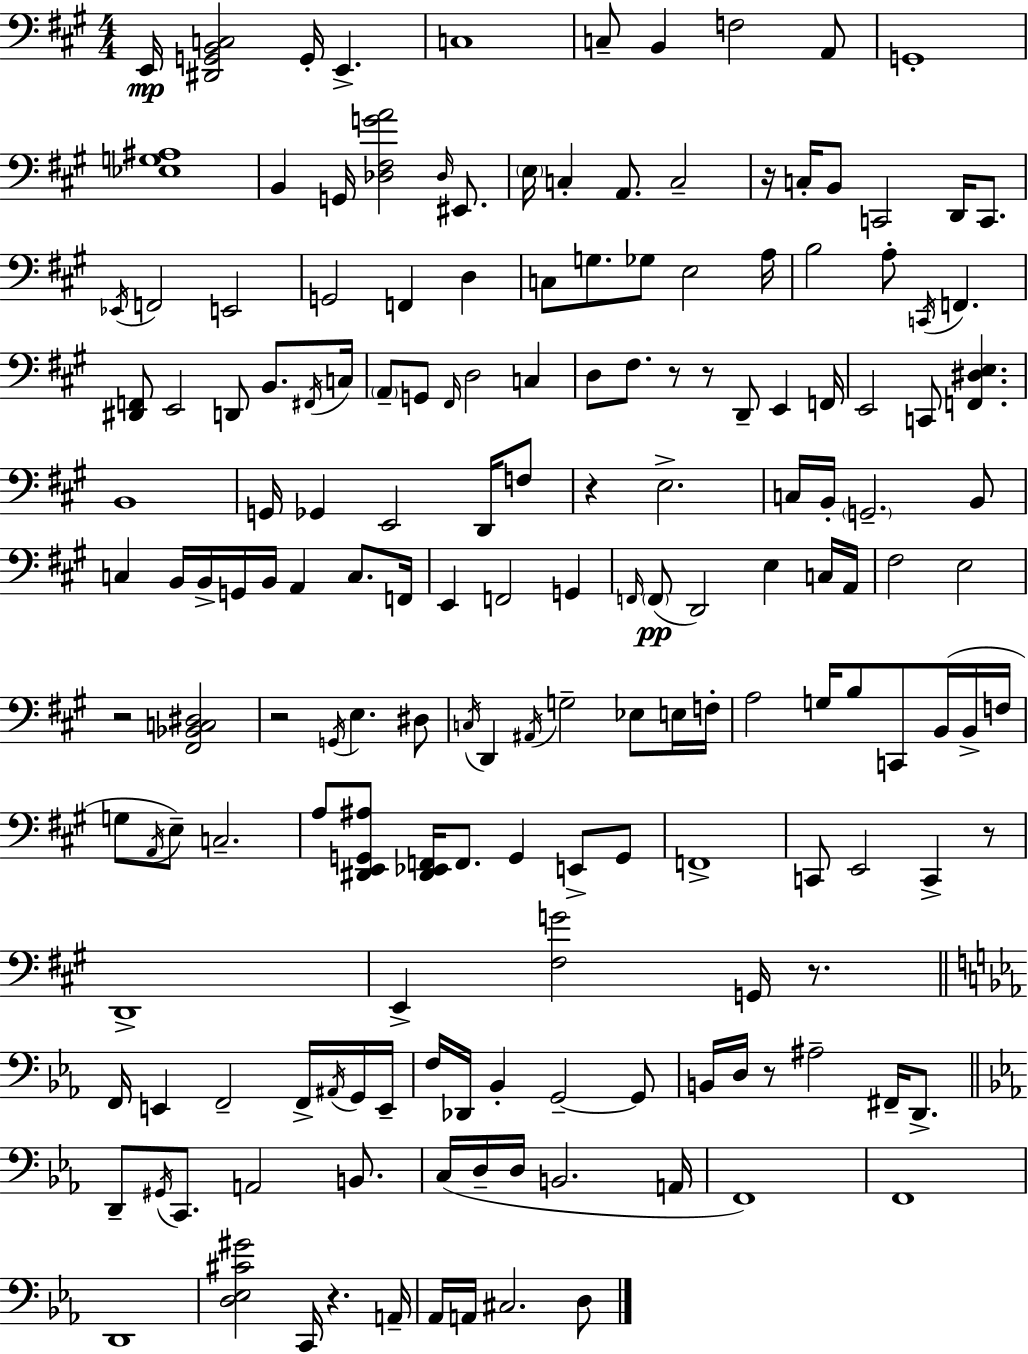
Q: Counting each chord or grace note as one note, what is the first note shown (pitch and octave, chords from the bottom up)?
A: E2